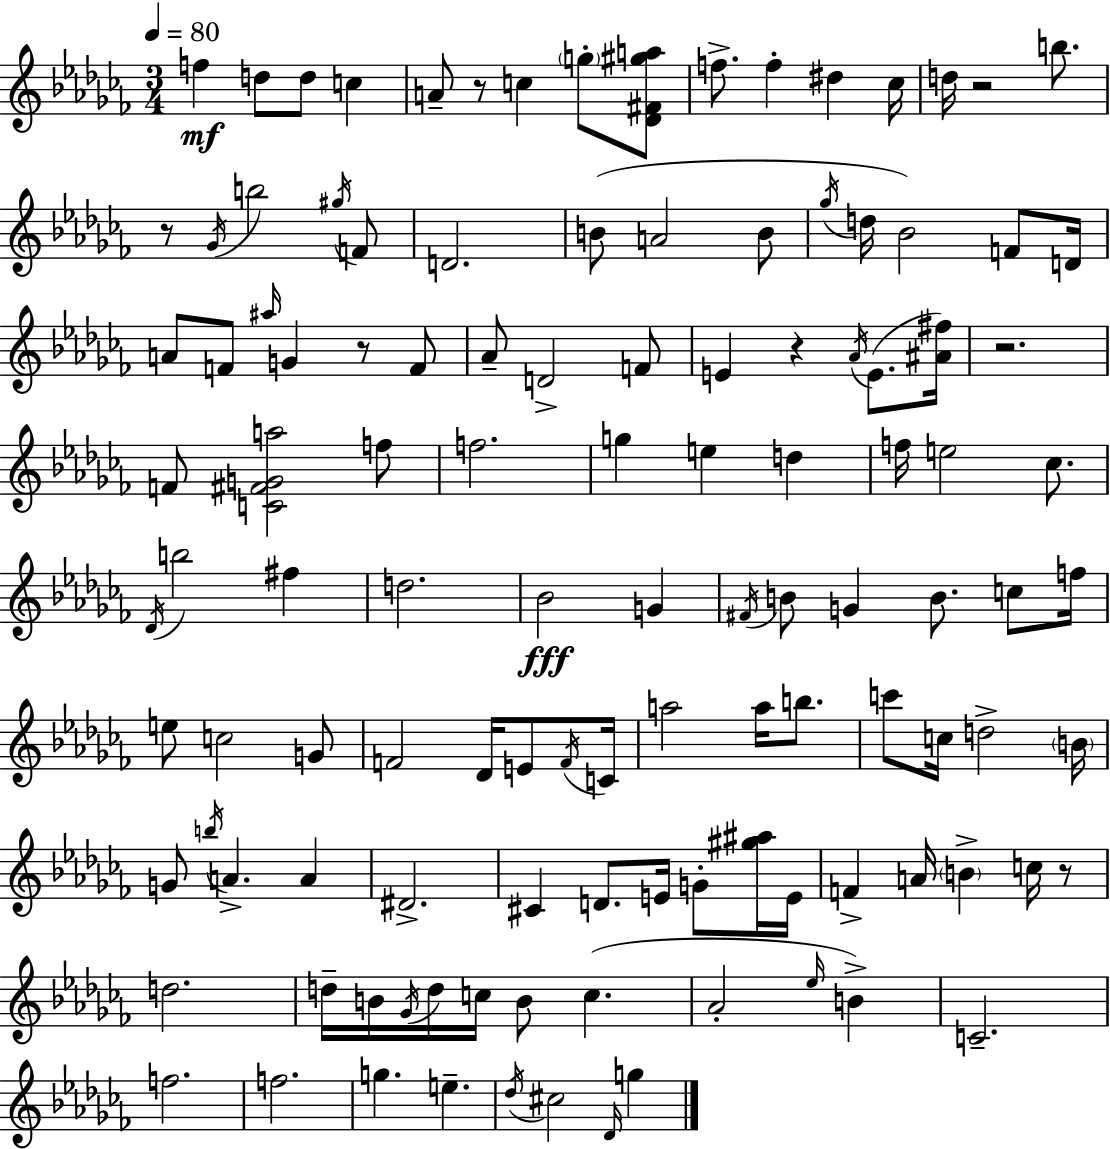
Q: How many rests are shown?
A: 7